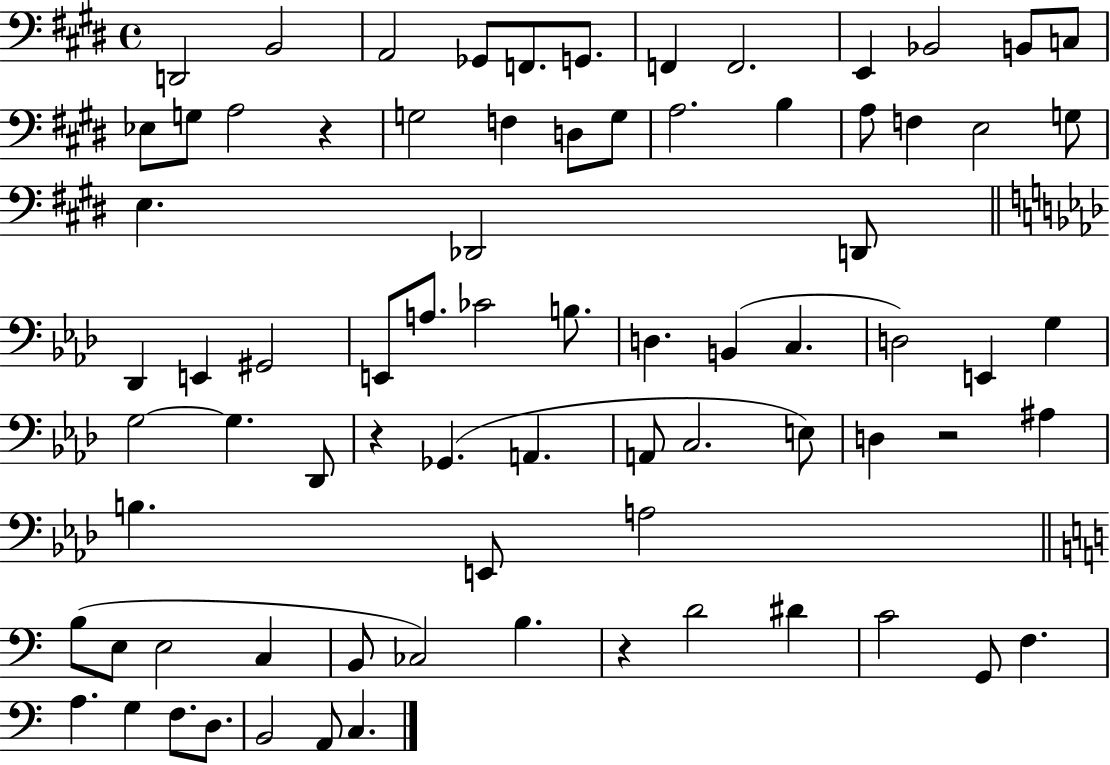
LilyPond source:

{
  \clef bass
  \time 4/4
  \defaultTimeSignature
  \key e \major
  d,2 b,2 | a,2 ges,8 f,8. g,8. | f,4 f,2. | e,4 bes,2 b,8 c8 | \break ees8 g8 a2 r4 | g2 f4 d8 g8 | a2. b4 | a8 f4 e2 g8 | \break e4. des,2 d,8 | \bar "||" \break \key aes \major des,4 e,4 gis,2 | e,8 a8. ces'2 b8. | d4. b,4( c4. | d2) e,4 g4 | \break g2~ g4. des,8 | r4 ges,4.( a,4. | a,8 c2. e8) | d4 r2 ais4 | \break b4. e,8 a2 | \bar "||" \break \key c \major b8( e8 e2 c4 | b,8 ces2) b4. | r4 d'2 dis'4 | c'2 g,8 f4. | \break a4. g4 f8. d8. | b,2 a,8 c4. | \bar "|."
}